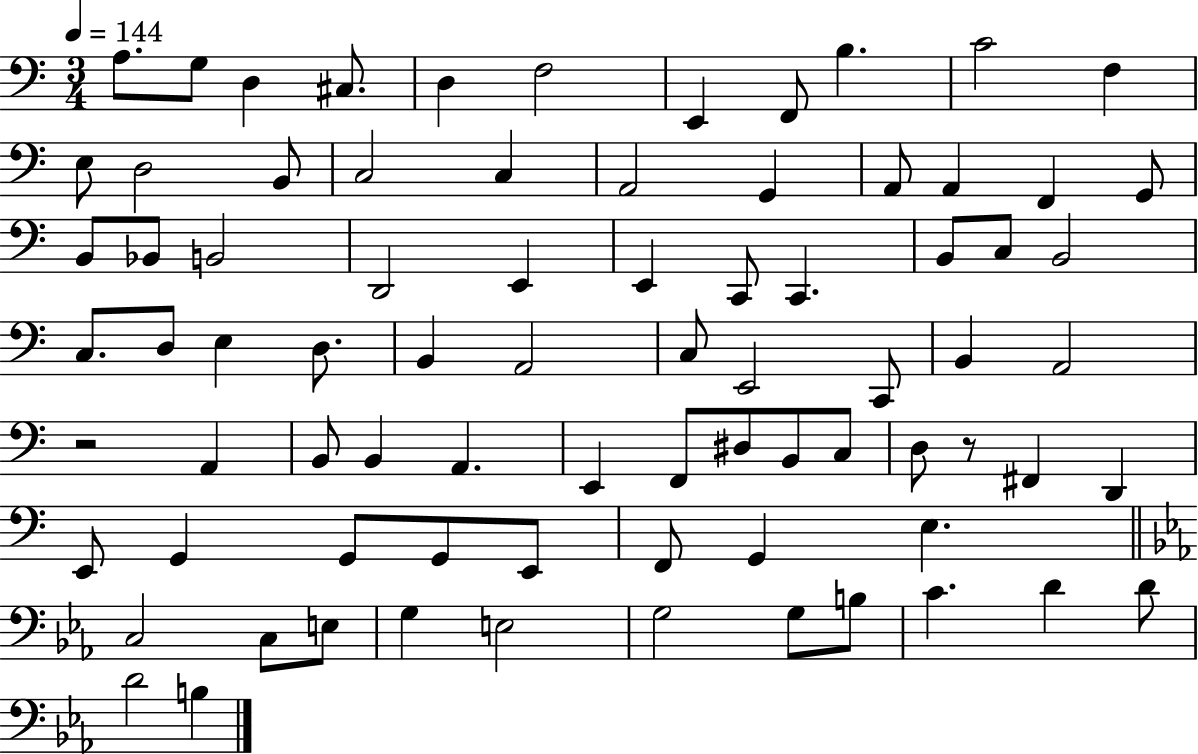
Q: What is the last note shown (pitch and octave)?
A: B3